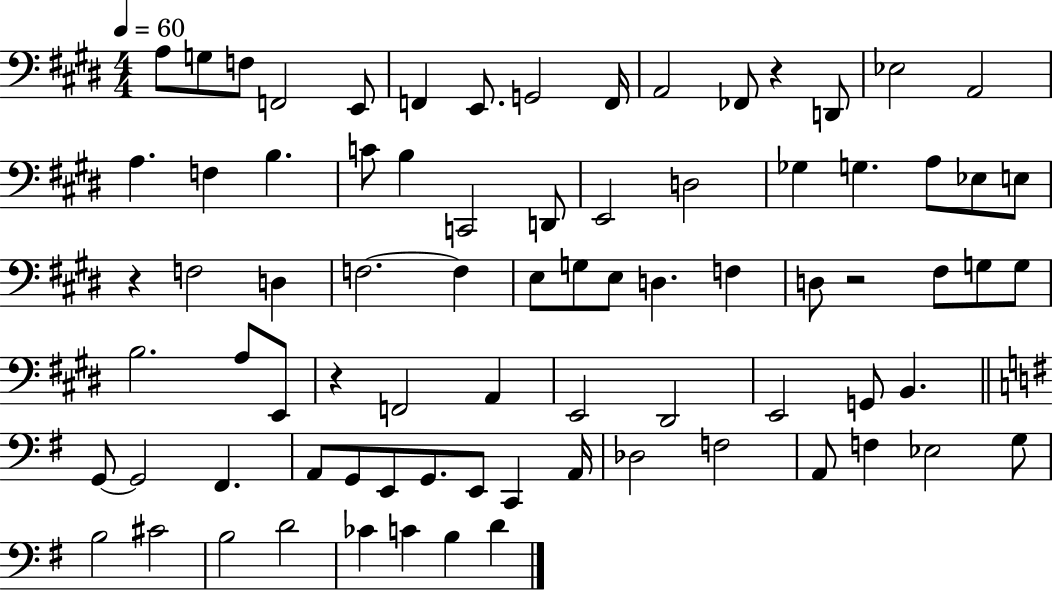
A3/e G3/e F3/e F2/h E2/e F2/q E2/e. G2/h F2/s A2/h Fb2/e R/q D2/e Eb3/h A2/h A3/q. F3/q B3/q. C4/e B3/q C2/h D2/e E2/h D3/h Gb3/q G3/q. A3/e Eb3/e E3/e R/q F3/h D3/q F3/h. F3/q E3/e G3/e E3/e D3/q. F3/q D3/e R/h F#3/e G3/e G3/e B3/h. A3/e E2/e R/q F2/h A2/q E2/h D#2/h E2/h G2/e B2/q. G2/e G2/h F#2/q. A2/e G2/e E2/e G2/e. E2/e C2/q A2/s Db3/h F3/h A2/e F3/q Eb3/h G3/e B3/h C#4/h B3/h D4/h Cb4/q C4/q B3/q D4/q